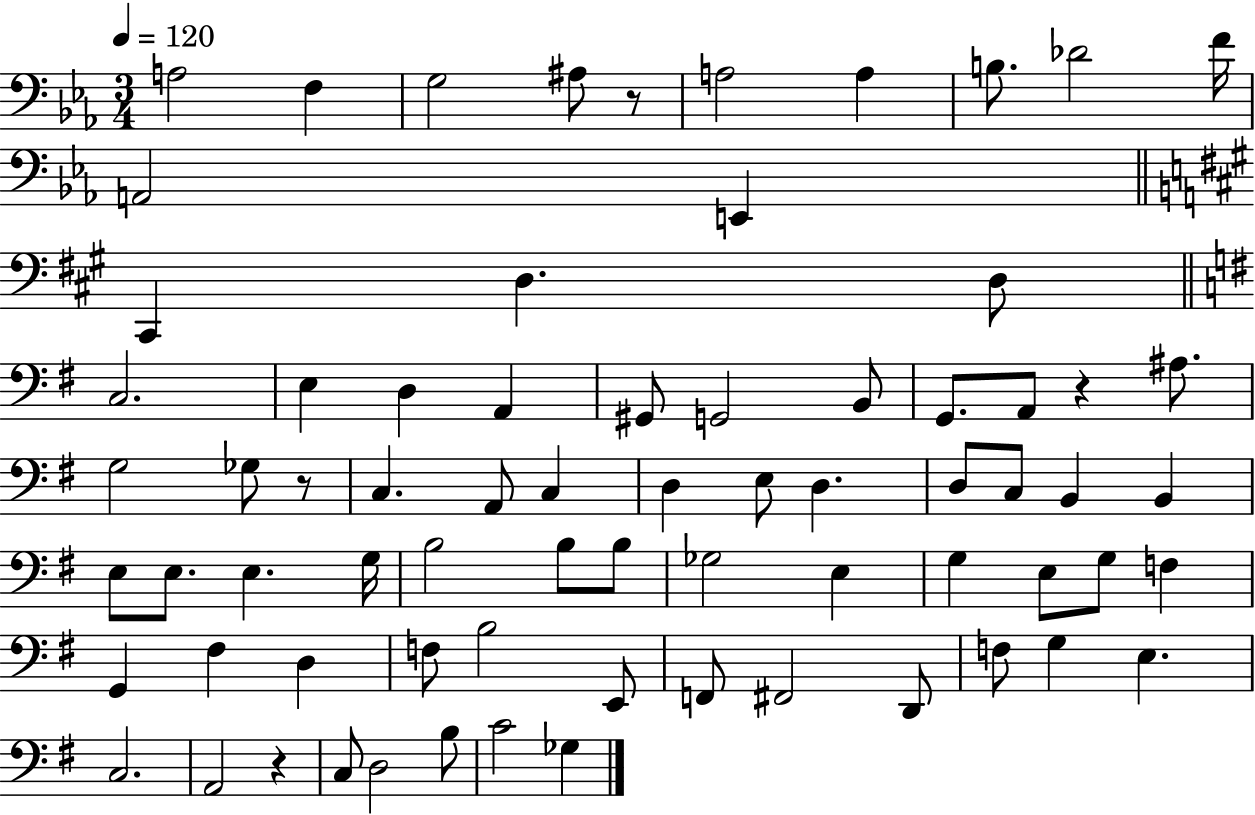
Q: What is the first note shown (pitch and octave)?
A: A3